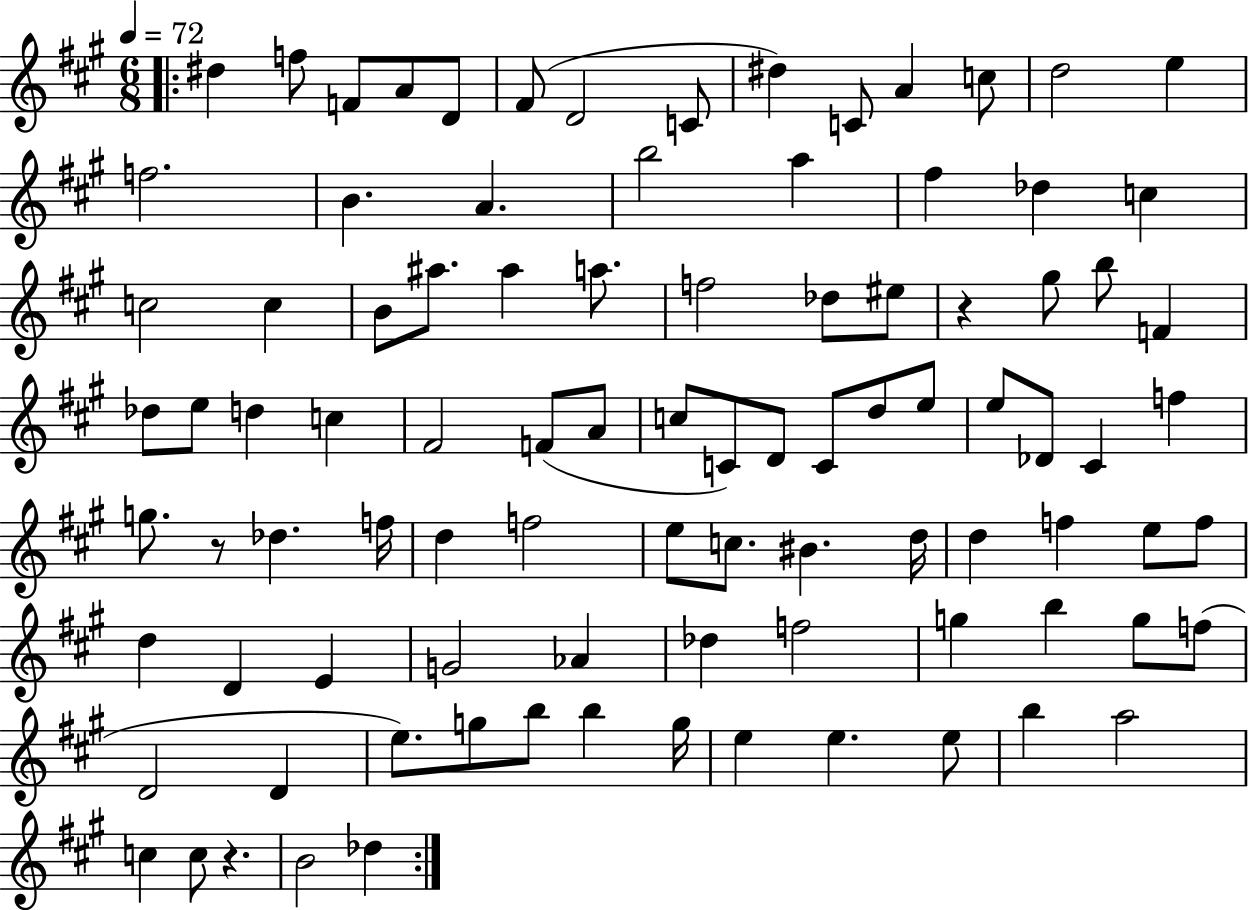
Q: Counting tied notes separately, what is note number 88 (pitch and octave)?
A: C5